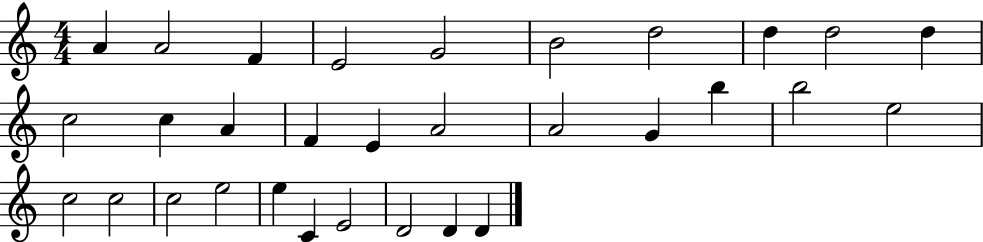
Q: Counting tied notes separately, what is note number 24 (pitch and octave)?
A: C5